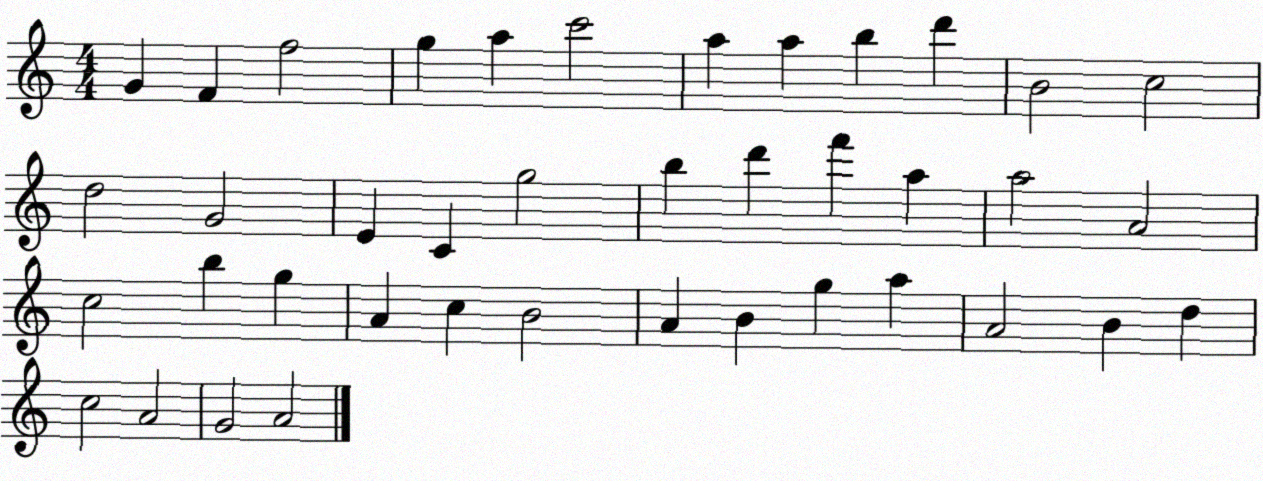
X:1
T:
M:4/4
L:1/8
K:C
G2 F2 f4 | g2 a2 c'4 | a2 a2 b2 d'2 | B4 c4 |
d4 G4 | E2 C2 g4 | b2 d'2 f'2 a2 | a4 A4 |
c4 b2 g2 | A2 c2 B4 | A2 B2 g2 a2 | A4 B2 d2 |
c4 A4 | G4 A4 |]